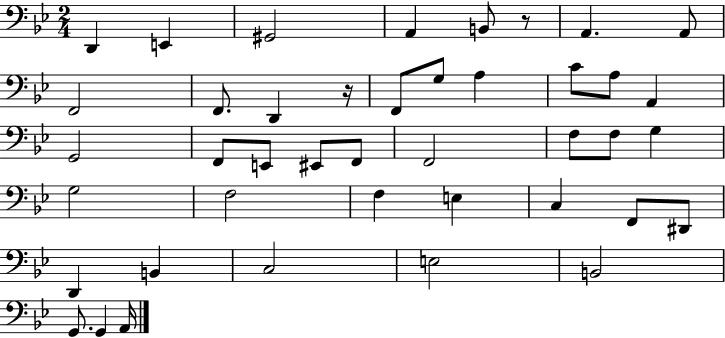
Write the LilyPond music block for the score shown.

{
  \clef bass
  \numericTimeSignature
  \time 2/4
  \key bes \major
  d,4 e,4 | gis,2 | a,4 b,8 r8 | a,4. a,8 | \break f,2 | f,8. d,4 r16 | f,8 g8 a4 | c'8 a8 a,4 | \break g,2 | f,8 e,8 eis,8 f,8 | f,2 | f8 f8 g4 | \break g2 | f2 | f4 e4 | c4 f,8 dis,8 | \break d,4 b,4 | c2 | e2 | b,2 | \break g,8. g,4 a,16 | \bar "|."
}